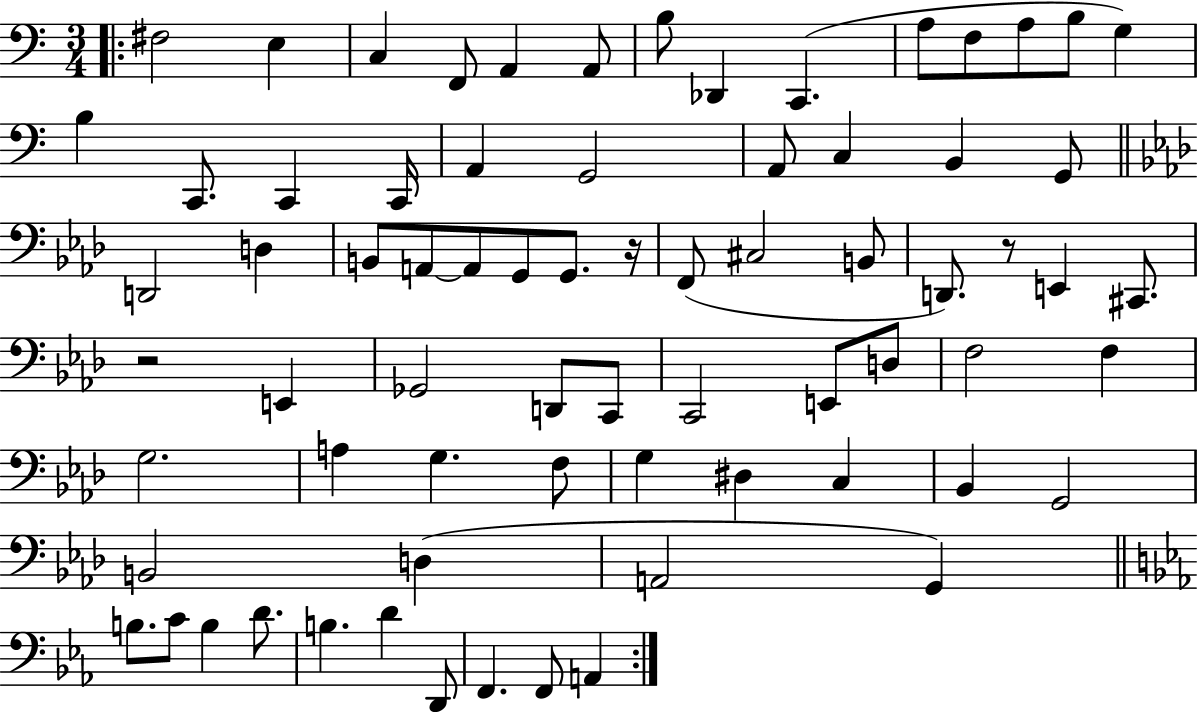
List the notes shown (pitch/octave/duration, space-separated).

F#3/h E3/q C3/q F2/e A2/q A2/e B3/e Db2/q C2/q. A3/e F3/e A3/e B3/e G3/q B3/q C2/e. C2/q C2/s A2/q G2/h A2/e C3/q B2/q G2/e D2/h D3/q B2/e A2/e A2/e G2/e G2/e. R/s F2/e C#3/h B2/e D2/e. R/e E2/q C#2/e. R/h E2/q Gb2/h D2/e C2/e C2/h E2/e D3/e F3/h F3/q G3/h. A3/q G3/q. F3/e G3/q D#3/q C3/q Bb2/q G2/h B2/h D3/q A2/h G2/q B3/e. C4/e B3/q D4/e. B3/q. D4/q D2/e F2/q. F2/e A2/q